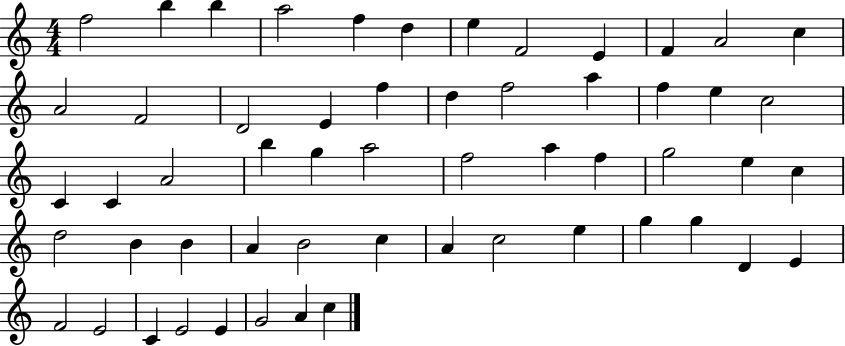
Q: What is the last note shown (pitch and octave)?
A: C5